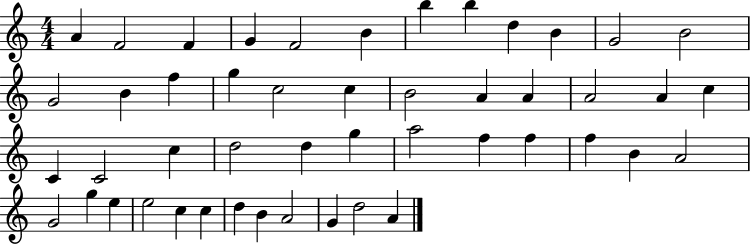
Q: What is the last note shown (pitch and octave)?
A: A4